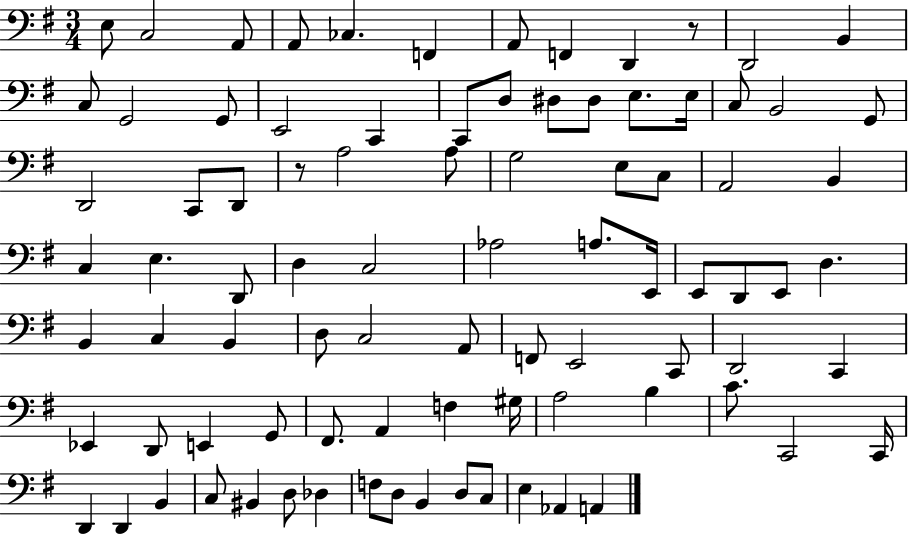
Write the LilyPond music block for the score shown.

{
  \clef bass
  \numericTimeSignature
  \time 3/4
  \key g \major
  e8 c2 a,8 | a,8 ces4. f,4 | a,8 f,4 d,4 r8 | d,2 b,4 | \break c8 g,2 g,8 | e,2 c,4 | c,8 d8 dis8 dis8 e8. e16 | c8 b,2 g,8 | \break d,2 c,8 d,8 | r8 a2 a8 | g2 e8 c8 | a,2 b,4 | \break c4 e4. d,8 | d4 c2 | aes2 a8. e,16 | e,8 d,8 e,8 d4. | \break b,4 c4 b,4 | d8 c2 a,8 | f,8 e,2 c,8 | d,2 c,4 | \break ees,4 d,8 e,4 g,8 | fis,8. a,4 f4 gis16 | a2 b4 | c'8. c,2 c,16 | \break d,4 d,4 b,4 | c8 bis,4 d8 des4 | f8 d8 b,4 d8 c8 | e4 aes,4 a,4 | \break \bar "|."
}